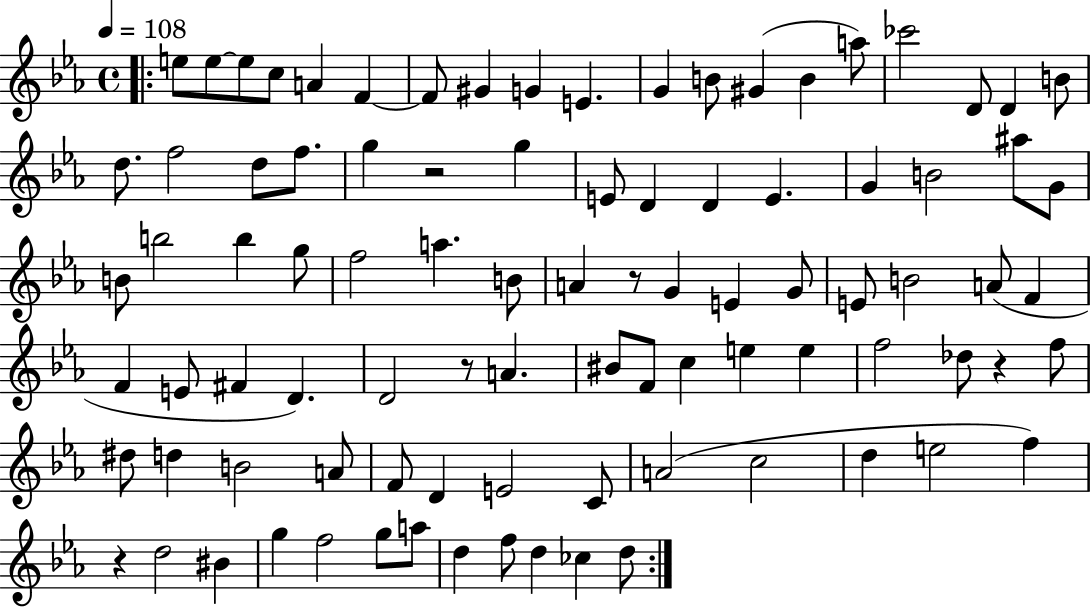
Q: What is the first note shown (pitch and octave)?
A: E5